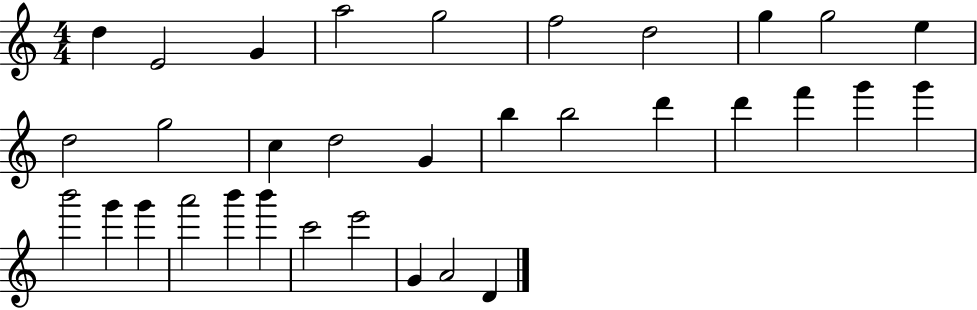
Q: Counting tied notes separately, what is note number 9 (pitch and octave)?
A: G5